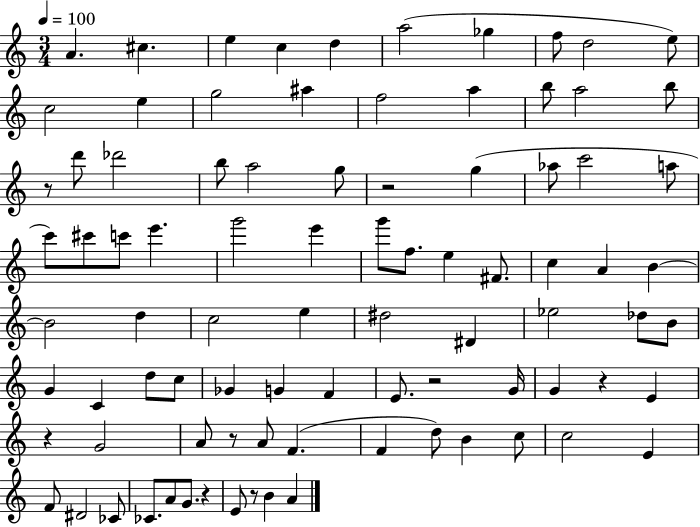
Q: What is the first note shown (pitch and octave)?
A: A4